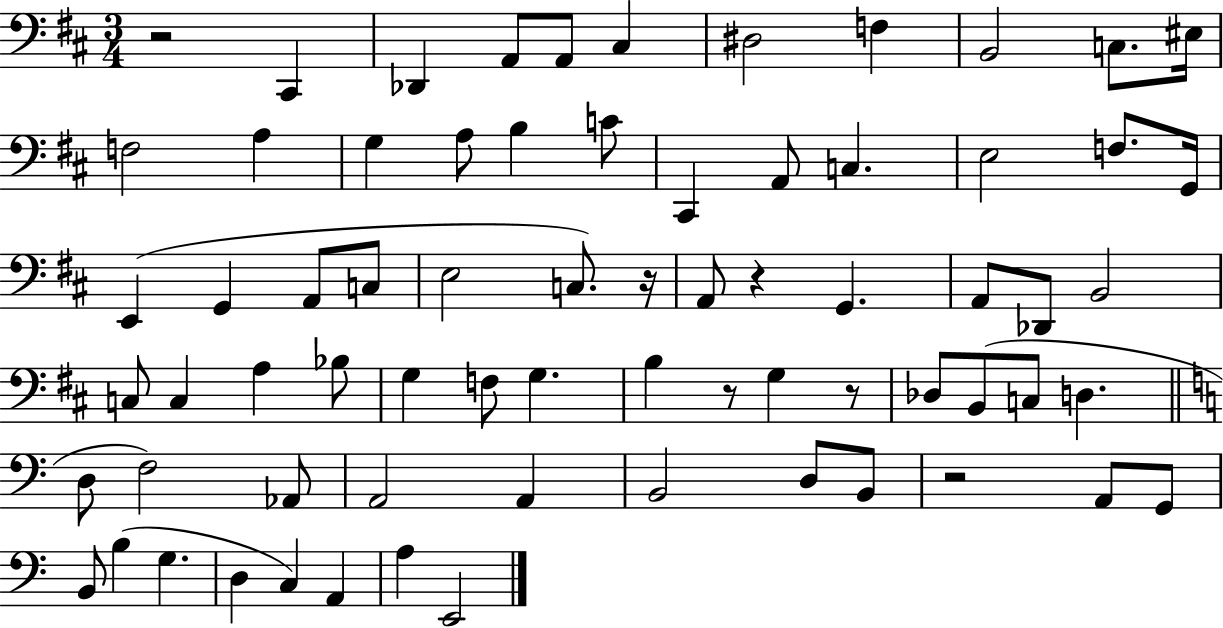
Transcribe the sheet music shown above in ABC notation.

X:1
T:
M:3/4
L:1/8
K:D clef=bass
z4 C,,2 | _D,,2 A,, A,, C,2 | ^D,4 =F,2 | B,,4 =C,3/2 ^E,/2 |
=F,4 A,2 | G,2 A, B,2 =C | C,,2 A,, =C,3 | E,4 =F,3/2 G,,/2 |
(E,,2 G,,2 A,, =C, | E,4 =C,3/2) z/2 | A,, z2 G,,3 | A,, _D,, B,,4 |
=C, =C,2 A,2 _B, | G,2 =F, G,3 | B,2 z G,2 z | _D, (B,, =C, =D,3 ||
K:C clef=bass
D, F,4) _A,, | A,,4 A,,2 | B,,4 D, B,, | z4 A,, G,, |
B,, (B,2 G,3 | D,2 C,2) A,,2 | A,2 E,,4 |]